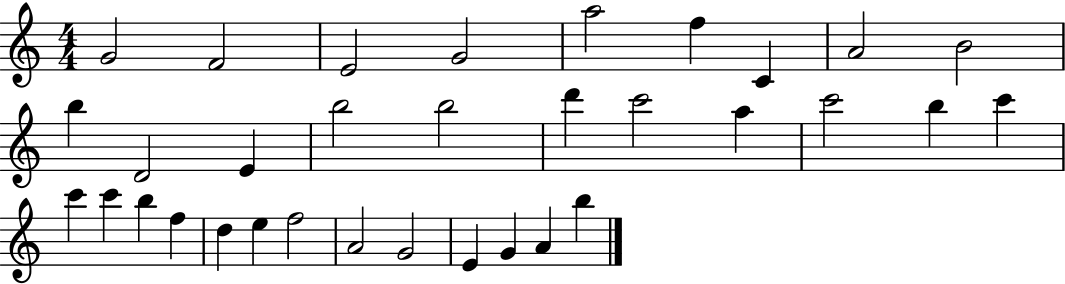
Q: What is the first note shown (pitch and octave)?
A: G4